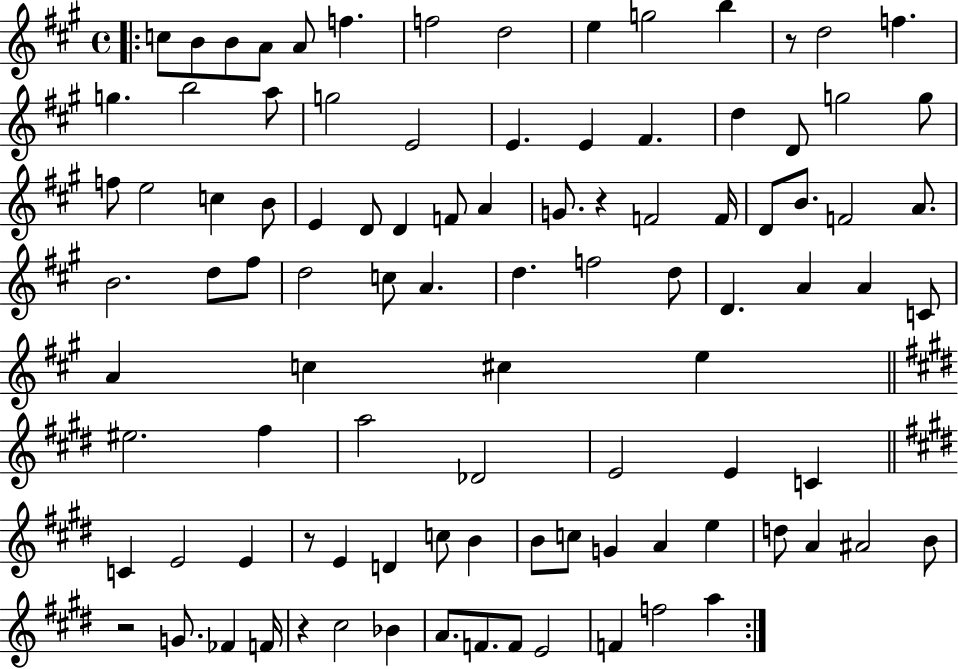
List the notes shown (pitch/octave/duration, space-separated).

C5/e B4/e B4/e A4/e A4/e F5/q. F5/h D5/h E5/q G5/h B5/q R/e D5/h F5/q. G5/q. B5/h A5/e G5/h E4/h E4/q. E4/q F#4/q. D5/q D4/e G5/h G5/e F5/e E5/h C5/q B4/e E4/q D4/e D4/q F4/e A4/q G4/e. R/q F4/h F4/s D4/e B4/e. F4/h A4/e. B4/h. D5/e F#5/e D5/h C5/e A4/q. D5/q. F5/h D5/e D4/q. A4/q A4/q C4/e A4/q C5/q C#5/q E5/q E#5/h. F#5/q A5/h Db4/h E4/h E4/q C4/q C4/q E4/h E4/q R/e E4/q D4/q C5/e B4/q B4/e C5/e G4/q A4/q E5/q D5/e A4/q A#4/h B4/e R/h G4/e. Fb4/q F4/s R/q C#5/h Bb4/q A4/e. F4/e. F4/e E4/h F4/q F5/h A5/q